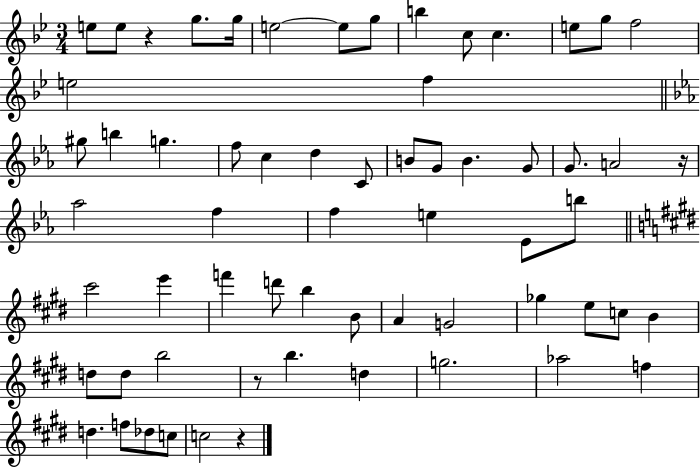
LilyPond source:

{
  \clef treble
  \numericTimeSignature
  \time 3/4
  \key bes \major
  e''8 e''8 r4 g''8. g''16 | e''2~ e''8 g''8 | b''4 c''8 c''4. | e''8 g''8 f''2 | \break e''2 f''4 | \bar "||" \break \key ees \major gis''8 b''4 g''4. | f''8 c''4 d''4 c'8 | b'8 g'8 b'4. g'8 | g'8. a'2 r16 | \break aes''2 f''4 | f''4 e''4 ees'8 b''8 | \bar "||" \break \key e \major cis'''2 e'''4 | f'''4 d'''8 b''4 b'8 | a'4 g'2 | ges''4 e''8 c''8 b'4 | \break d''8 d''8 b''2 | r8 b''4. d''4 | g''2. | aes''2 f''4 | \break d''4. f''8 des''8 c''8 | c''2 r4 | \bar "|."
}